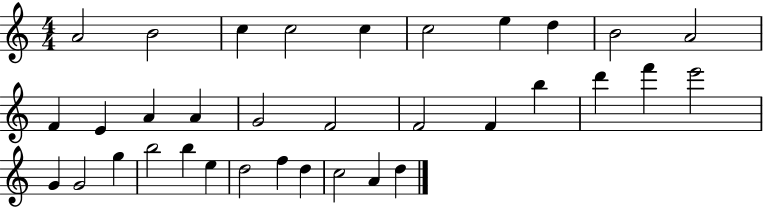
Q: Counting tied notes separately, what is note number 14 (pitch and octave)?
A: A4